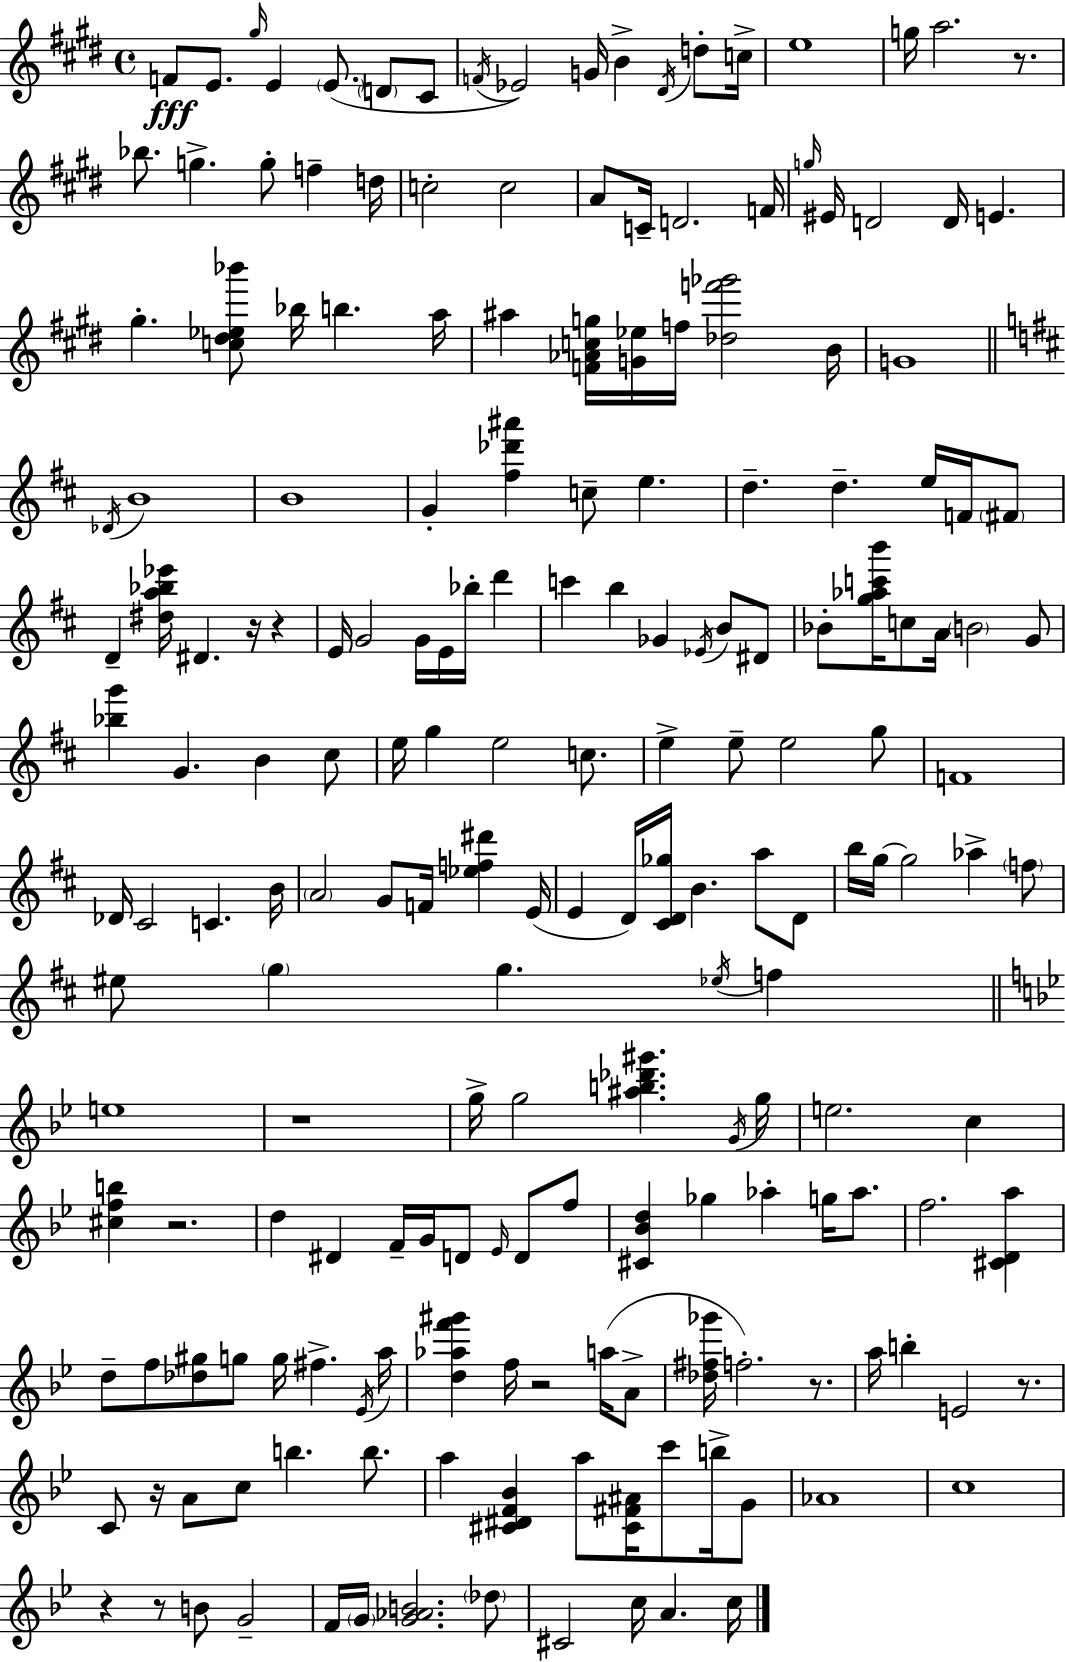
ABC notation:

X:1
T:
M:C
L:1/8
K:E
!fff!=F E3/2 {g/2} E2 (E3/2 =D C | {/=F/2} _E4) =G/2 !accent!B2 {/D/2} .=d !accent!=c/2 | e8 | =g/2 a6 z3/2 |
_b3/2 !accent!=g3 .=g !tenuto!=f2 =d/2 | .=c4 =c4 | A !tenuto!=C/2 =D6 =F/2 | {=g/2} ^E/2 =D4 =D/2 =E3 |
.g3 [=cd_e_b'] _b/2 =b3 a/2 | ^a2 [=F_A=c=g]/2 [=G_e]/2 =f/2 [_d=f'_g']4 B/2 | =G8 ||
K:D
{/_D/2} B8 | B8 | .G2 [f_d'^a']2 !tenuto!=c e3 | !tenuto!d3 !tenuto!d3 e/2 =F/2 ^F |
!tenuto!D2 [^da_b_e']/2 ^D3 z/2 z2 | E/2 G4 G/2 E/2 ._b/2 d'2 | =c'2 b2 _G2 {/_E/2} B ^D | ._B [g_a=c'=b']/2 =c =A/2 =B4 G |
[_bg']2 G3 =B2 c | e/2 g2 e4 =c3/2 | !accent!e2 !tenuto!e e4 g | =F8 |
_D/2 C4 =C3 B/2 | A4 G =F/2 [_e=f^d']2 (=E/2 | E2 D/2) [CD_g]/2 B3 a D | b/2 g/2- g4 !accent!_a2 =f |
^e g2 g3 {/_e/2} =f2 ||
K:Bb
=e8 | z8 | !accent!g/2 g4 [^a=b_d'^g']3 {/=G/2} =g/2 | =e6 c2 |
[^cf=b]2 z6 | d2 ^D2 !tenuto!F/2 G/2 =D {E/2} =D f | [^CBd]2 _g2 ._a2 =g/2 _a3/2 | f6 [^CDa]2 |
!tenuto!d f [_d^g] =g =g/2 !accent!^f3 {/E/2} a/2 | [d_af'^g']2 f/2 z4 (=a/2 !accent!=A | [_d^f_g']/2 .=f6) z3/2 | a/2 .=b2 =E4 z3/2 |
C z/2 A c =b3 =b3/2 | a2 [^C^DFB]2 a [^C^F^A]/2 =c' !accent!=b/2 G | _A8 | c8 |
z2 z =B !tenuto!G4 | F/2 G/2 [G_A=B]6 _d | ^C4 =c/2 A3 =c/2 |]